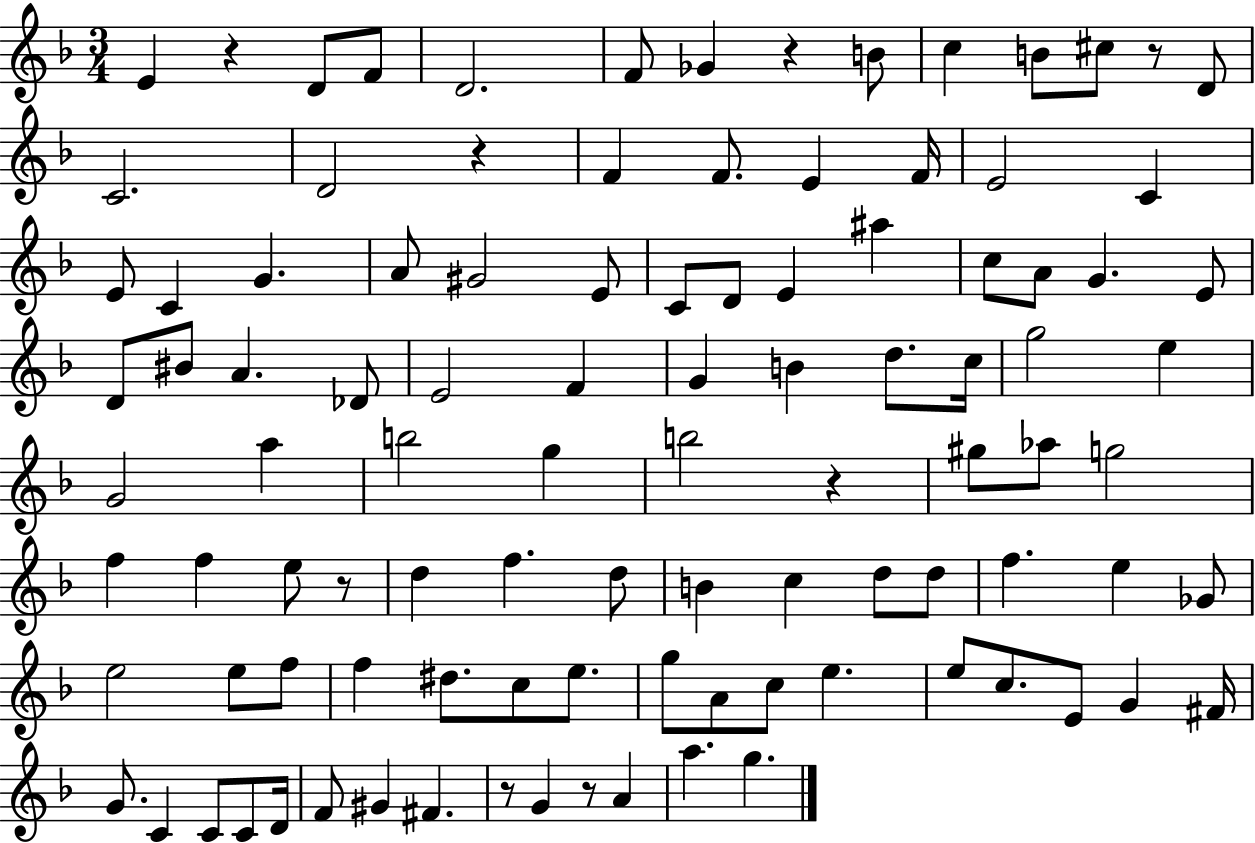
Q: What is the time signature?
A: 3/4